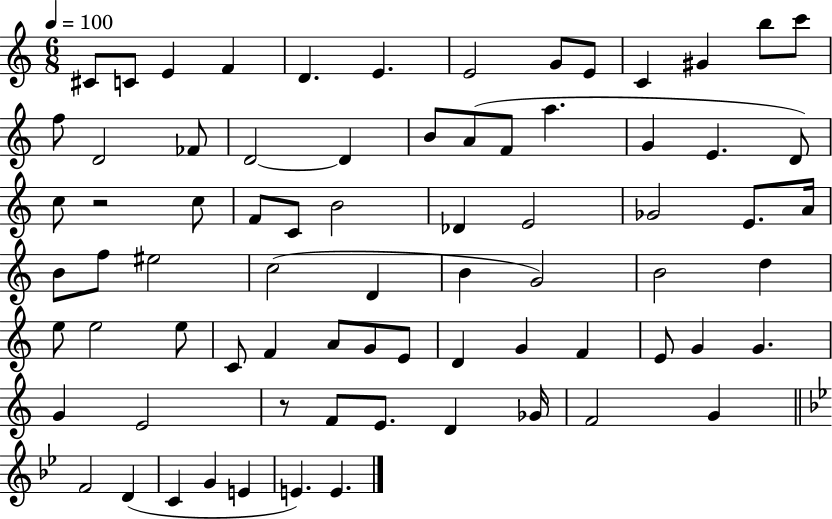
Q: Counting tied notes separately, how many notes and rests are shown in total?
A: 75